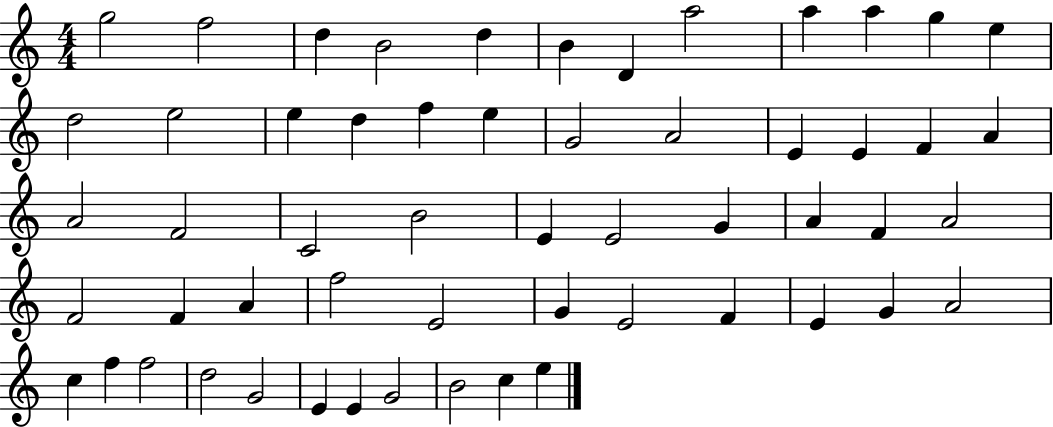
{
  \clef treble
  \numericTimeSignature
  \time 4/4
  \key c \major
  g''2 f''2 | d''4 b'2 d''4 | b'4 d'4 a''2 | a''4 a''4 g''4 e''4 | \break d''2 e''2 | e''4 d''4 f''4 e''4 | g'2 a'2 | e'4 e'4 f'4 a'4 | \break a'2 f'2 | c'2 b'2 | e'4 e'2 g'4 | a'4 f'4 a'2 | \break f'2 f'4 a'4 | f''2 e'2 | g'4 e'2 f'4 | e'4 g'4 a'2 | \break c''4 f''4 f''2 | d''2 g'2 | e'4 e'4 g'2 | b'2 c''4 e''4 | \break \bar "|."
}